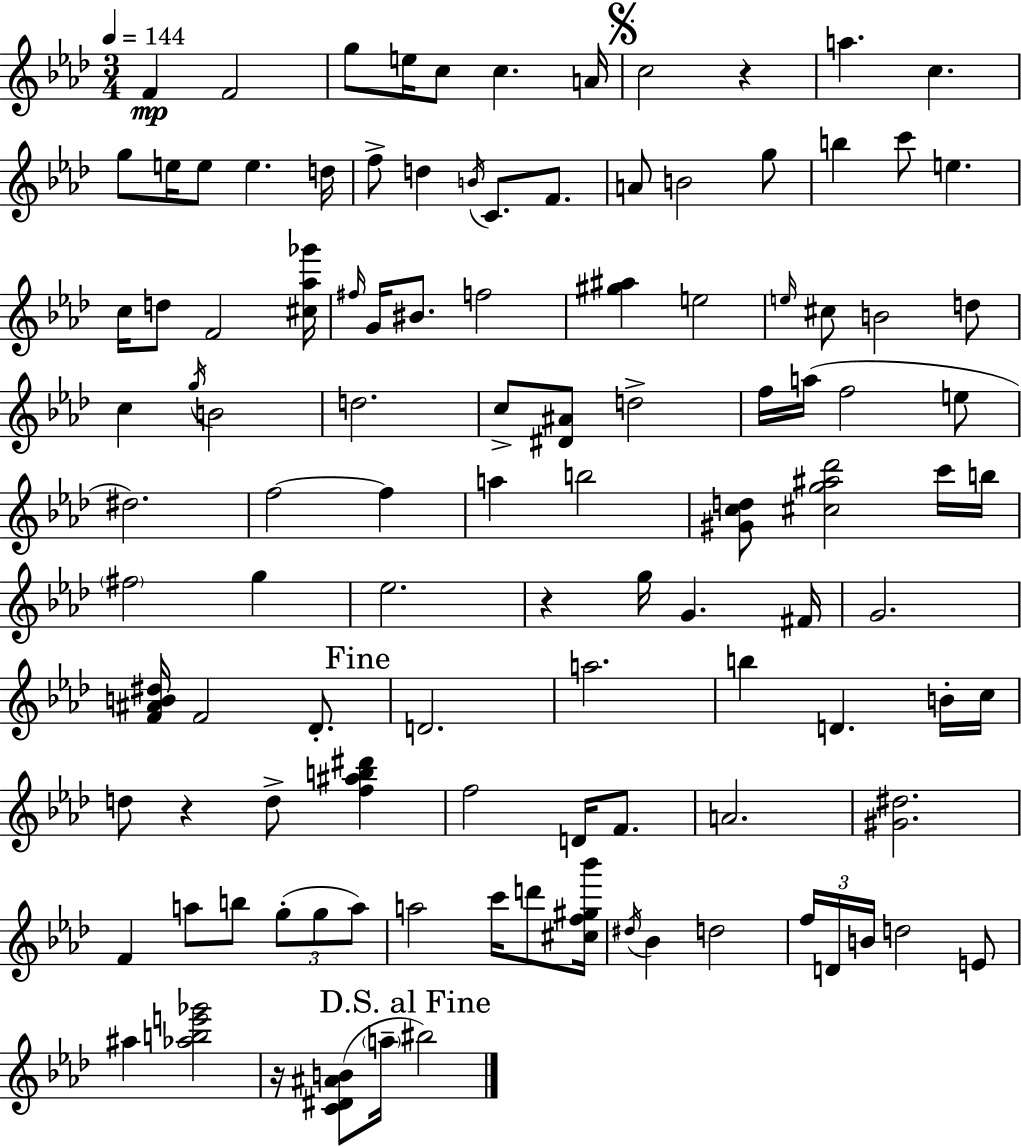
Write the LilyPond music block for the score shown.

{
  \clef treble
  \numericTimeSignature
  \time 3/4
  \key aes \major
  \tempo 4 = 144
  f'4\mp f'2 | g''8 e''16 c''8 c''4. a'16 | \mark \markup { \musicglyph "scripts.segno" } c''2 r4 | a''4. c''4. | \break g''8 e''16 e''8 e''4. d''16 | f''8-> d''4 \acciaccatura { b'16 } c'8. f'8. | a'8 b'2 g''8 | b''4 c'''8 e''4. | \break c''16 d''8 f'2 <cis'' aes'' ges'''>16 | \grace { fis''16 } g'16 bis'8. f''2 | <gis'' ais''>4 e''2 | \grace { e''16 } cis''8 b'2 d''8 | \break c''4 \acciaccatura { g''16 } b'2 | d''2. | c''8-> <dis' ais'>8 d''2-> | f''16 a''16( f''2 e''8 | \break dis''2.) | f''2~ f''4 | a''4 b''2 | <gis' c'' d''>8 <cis'' g'' ais'' des'''>2 c'''16 b''16 | \break \parenthesize fis''2 g''4 | ees''2. | r4 g''16 g'4. fis'16 | g'2. | \break <f' ais' b' dis''>16 f'2 des'8.-. | \once \override Score.RehearsalMark.break-visibility = #begin-of-line-invisible \once \override Score.RehearsalMark.self-alignment-X = #RIGHT \mark "Fine" d'2. | a''2. | b''4 d'4. b'16-. c''16 | \break d''8 r4 d''8-> <f'' ais'' b'' dis'''>4 | f''2 d'16 f'8. | a'2. | <gis' dis''>2. | \break f'4 a''8 b''8 \tuplet 3/2 { g''8-.( g''8 a''8) } | a''2 c'''16 d'''8 <cis'' f'' gis'' bes'''>16 | \acciaccatura { dis''16 } bes'4 d''2 | \tuplet 3/2 { f''16 d'16 b'16 } d''2 e'8 | \break ais''4 <aes'' b'' e''' ges'''>2 | r16 <c' dis' ais' b'>8( \parenthesize a''16-- bis''2) | \once \override Score.RehearsalMark.break-visibility = #begin-of-line-invisible \once \override Score.RehearsalMark.self-alignment-X = #RIGHT \mark "D.S. al Fine" \bar "|."
}